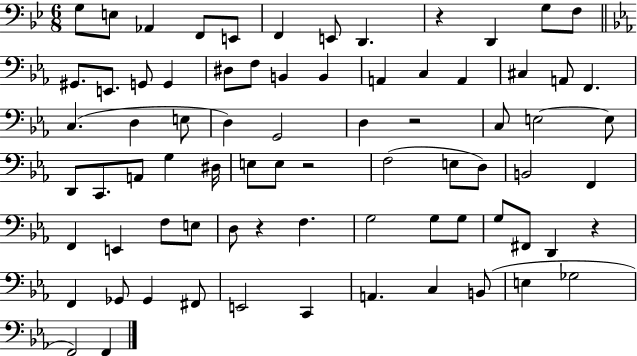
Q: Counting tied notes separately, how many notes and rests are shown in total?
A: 76